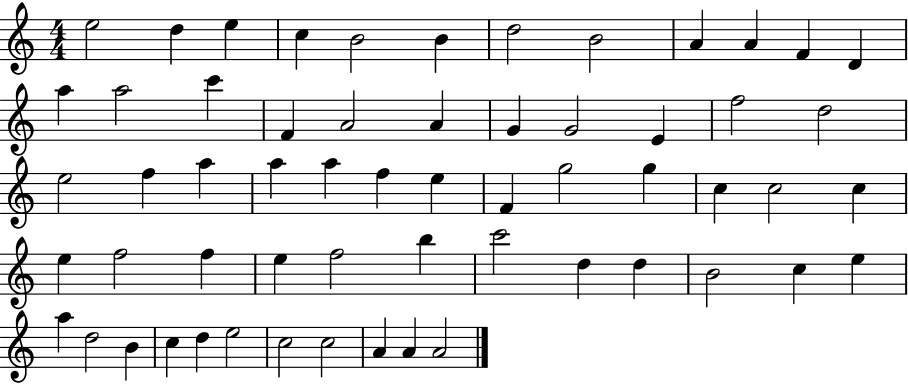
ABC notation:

X:1
T:
M:4/4
L:1/8
K:C
e4 d2 e2 | c2 B4 B2 | d4 B4 | A2 A2 F2 D2 |
a2 a4 c'2 | F2 A4 A2 | G2 G4 E2 | f4 d4 |
e4 f2 a2 | a2 a2 f2 e2 | F2 g4 g2 | c2 c4 c2 |
e2 f4 f2 | e2 f4 b2 | c'4 d2 d2 | B4 c2 e2 |
a2 d4 B2 | c2 d2 e4 | c4 c4 | A2 A2 A4 |]